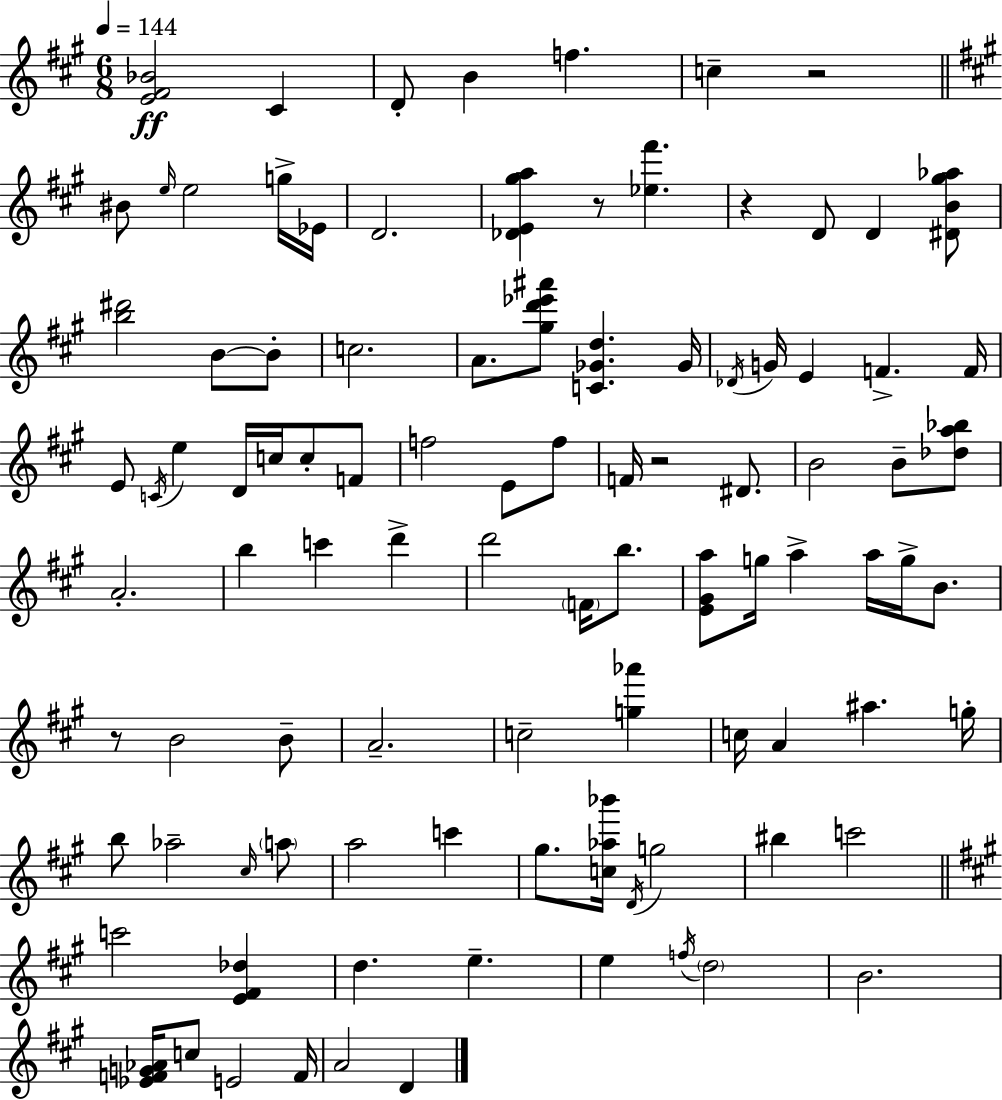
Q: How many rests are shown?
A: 5